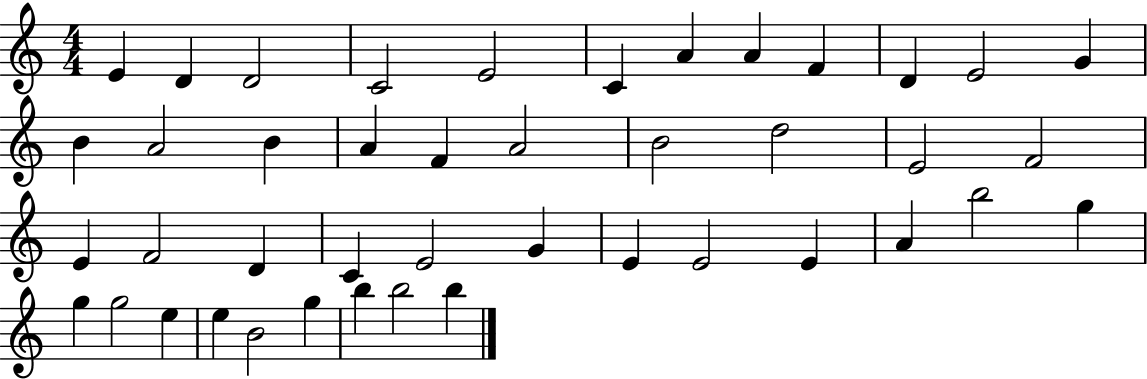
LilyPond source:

{
  \clef treble
  \numericTimeSignature
  \time 4/4
  \key c \major
  e'4 d'4 d'2 | c'2 e'2 | c'4 a'4 a'4 f'4 | d'4 e'2 g'4 | \break b'4 a'2 b'4 | a'4 f'4 a'2 | b'2 d''2 | e'2 f'2 | \break e'4 f'2 d'4 | c'4 e'2 g'4 | e'4 e'2 e'4 | a'4 b''2 g''4 | \break g''4 g''2 e''4 | e''4 b'2 g''4 | b''4 b''2 b''4 | \bar "|."
}